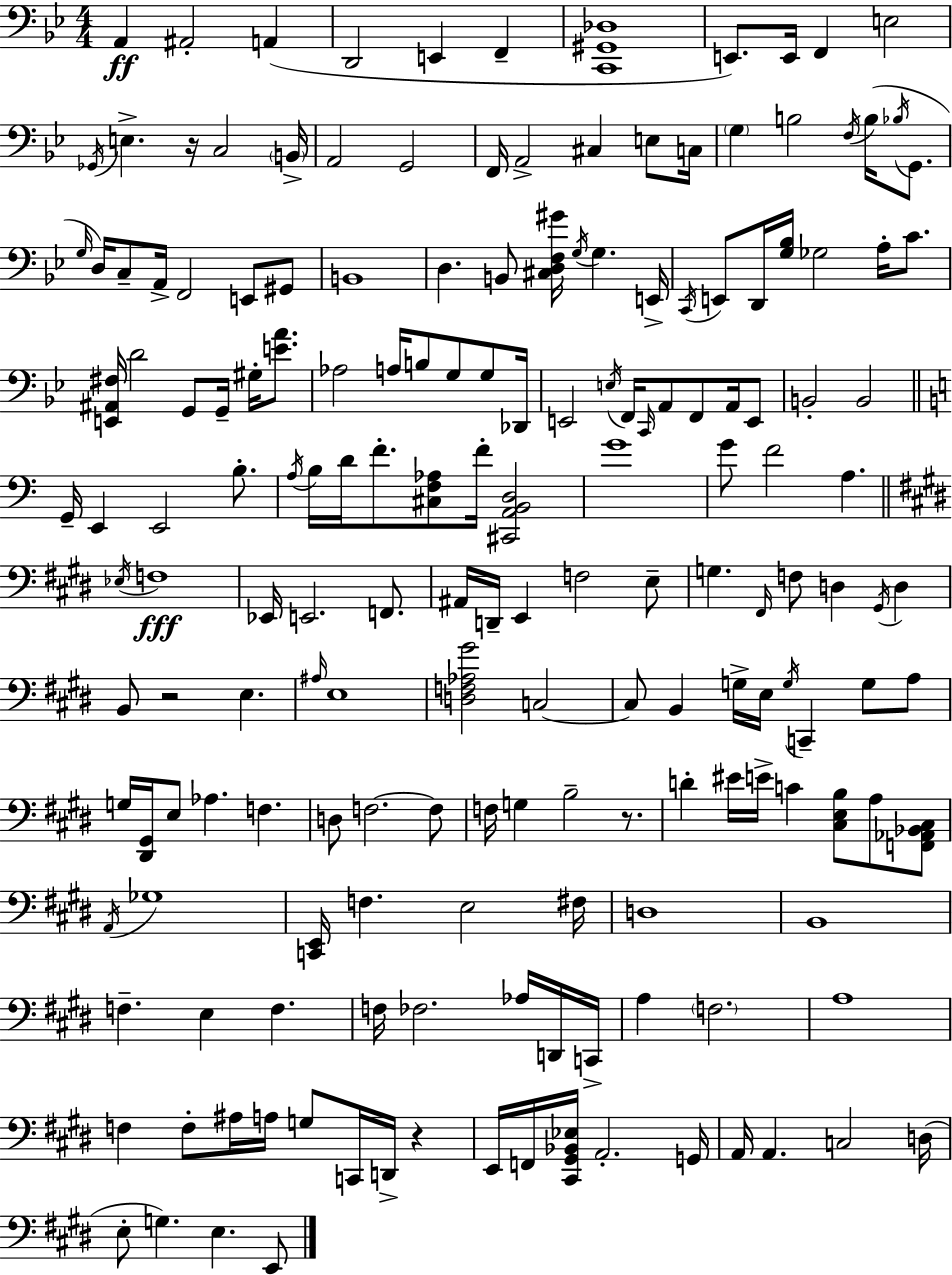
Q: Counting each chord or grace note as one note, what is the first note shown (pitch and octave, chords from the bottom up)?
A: A2